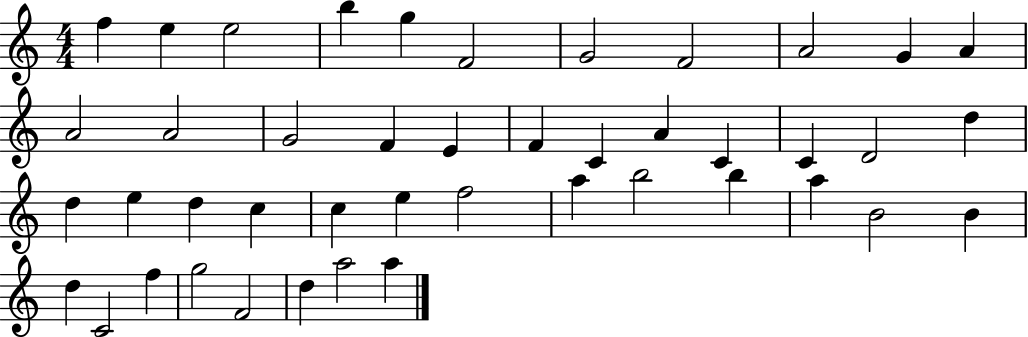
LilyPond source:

{
  \clef treble
  \numericTimeSignature
  \time 4/4
  \key c \major
  f''4 e''4 e''2 | b''4 g''4 f'2 | g'2 f'2 | a'2 g'4 a'4 | \break a'2 a'2 | g'2 f'4 e'4 | f'4 c'4 a'4 c'4 | c'4 d'2 d''4 | \break d''4 e''4 d''4 c''4 | c''4 e''4 f''2 | a''4 b''2 b''4 | a''4 b'2 b'4 | \break d''4 c'2 f''4 | g''2 f'2 | d''4 a''2 a''4 | \bar "|."
}